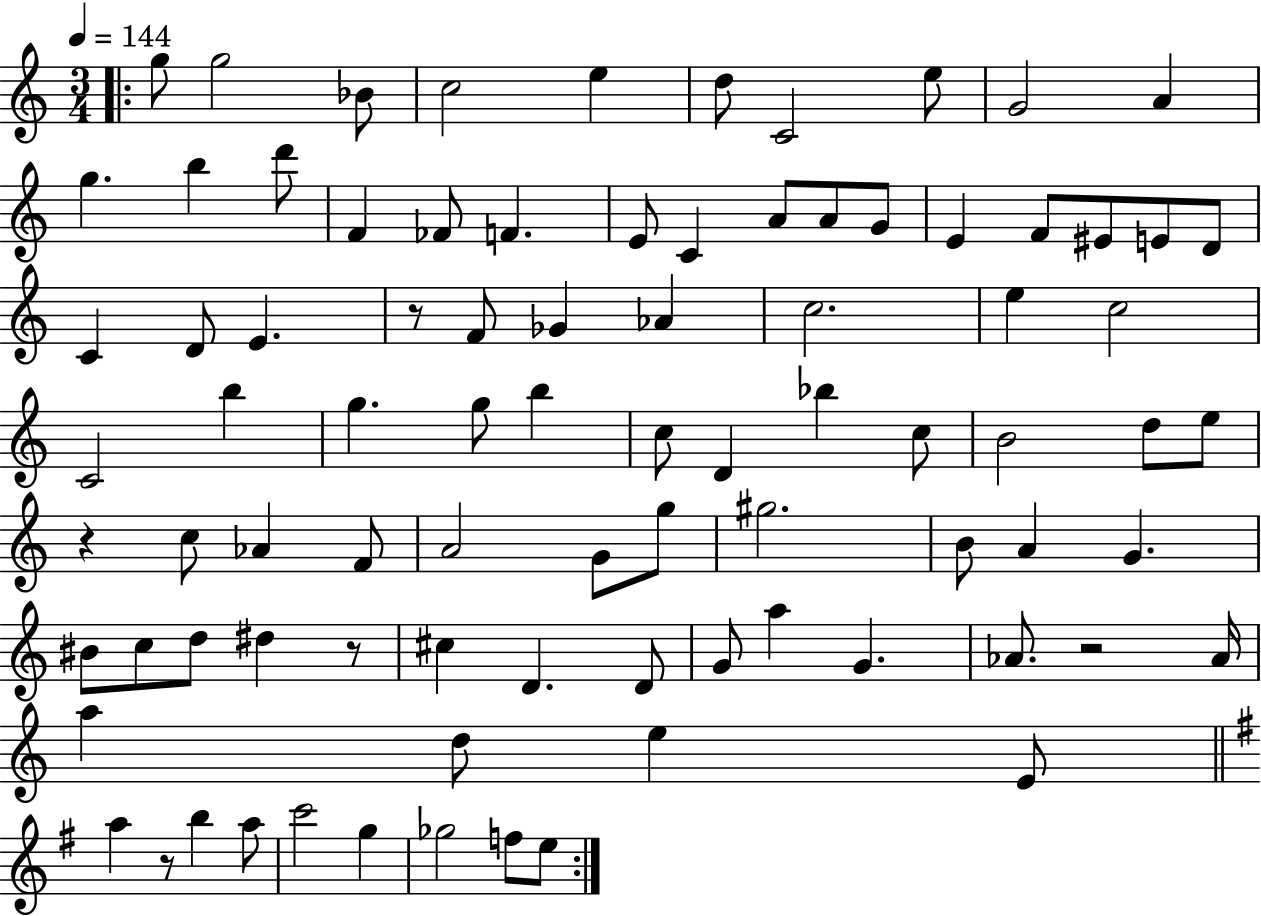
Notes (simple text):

G5/e G5/h Bb4/e C5/h E5/q D5/e C4/h E5/e G4/h A4/q G5/q. B5/q D6/e F4/q Fb4/e F4/q. E4/e C4/q A4/e A4/e G4/e E4/q F4/e E#4/e E4/e D4/e C4/q D4/e E4/q. R/e F4/e Gb4/q Ab4/q C5/h. E5/q C5/h C4/h B5/q G5/q. G5/e B5/q C5/e D4/q Bb5/q C5/e B4/h D5/e E5/e R/q C5/e Ab4/q F4/e A4/h G4/e G5/e G#5/h. B4/e A4/q G4/q. B#4/e C5/e D5/e D#5/q R/e C#5/q D4/q. D4/e G4/e A5/q G4/q. Ab4/e. R/h Ab4/s A5/q D5/e E5/q E4/e A5/q R/e B5/q A5/e C6/h G5/q Gb5/h F5/e E5/e